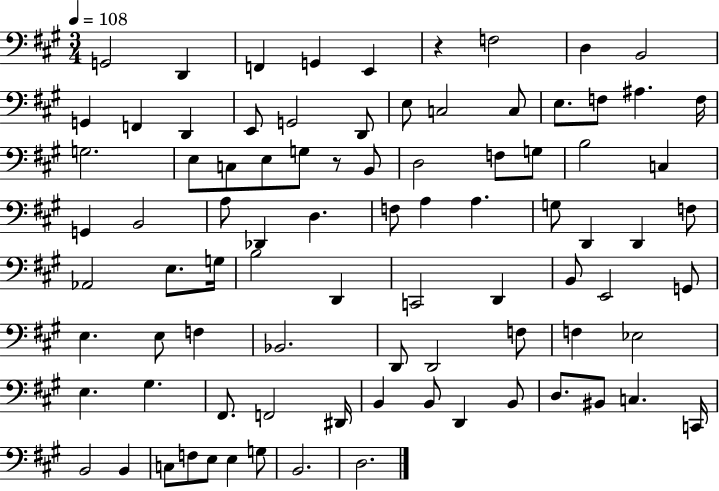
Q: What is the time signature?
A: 3/4